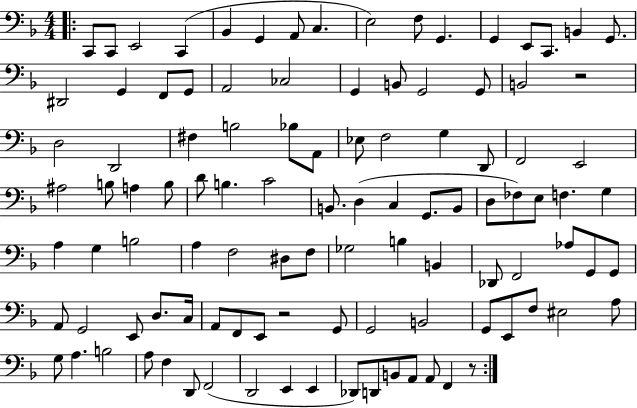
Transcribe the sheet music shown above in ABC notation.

X:1
T:
M:4/4
L:1/8
K:F clef=bass
|: C,, C,, E,,4 (C,,2 | B,,2 G,,2 A,, C,3 | E,4) F, G,,3 | G,,2 E,, C,,3/2 =B,,2 G,,3/2 |
^D,,4 G,,2 F,, G,, | A,,4 _C,4 | G,,2 =B,, G,,4 G,, | =B,,4 z4 |
D,4 D,,4 | ^F,2 =B,4 _B, A,, | _E, F,4 G,2 D,, | F,,4 E,,4 |
^A,4 =B, =A,2 =B, | D =B,3 C4 | =B,,3/2 (D,2 C,2 G,,3/2 =B,, | D, _F,) E, =F,3 G,2 |
A,2 G,2 =B,4 | A,2 F,4 ^D, F, | _G,4 =B,2 =B,,2 | _D,, F,,4 _A, G,, G,, |
A,, G,,4 E,, D,3/2 C,/2 | A,, F,, E,, z4 G,, | G,,4 =B,,4 | G,, E,, F, ^E,4 A, |
G, A,3 =B,4 | A, F,2 D,, (F,,4 | D,,4 E,,2 E,,2 | _D,,) =D,, =B,, A,, A,, F,,2 z :|